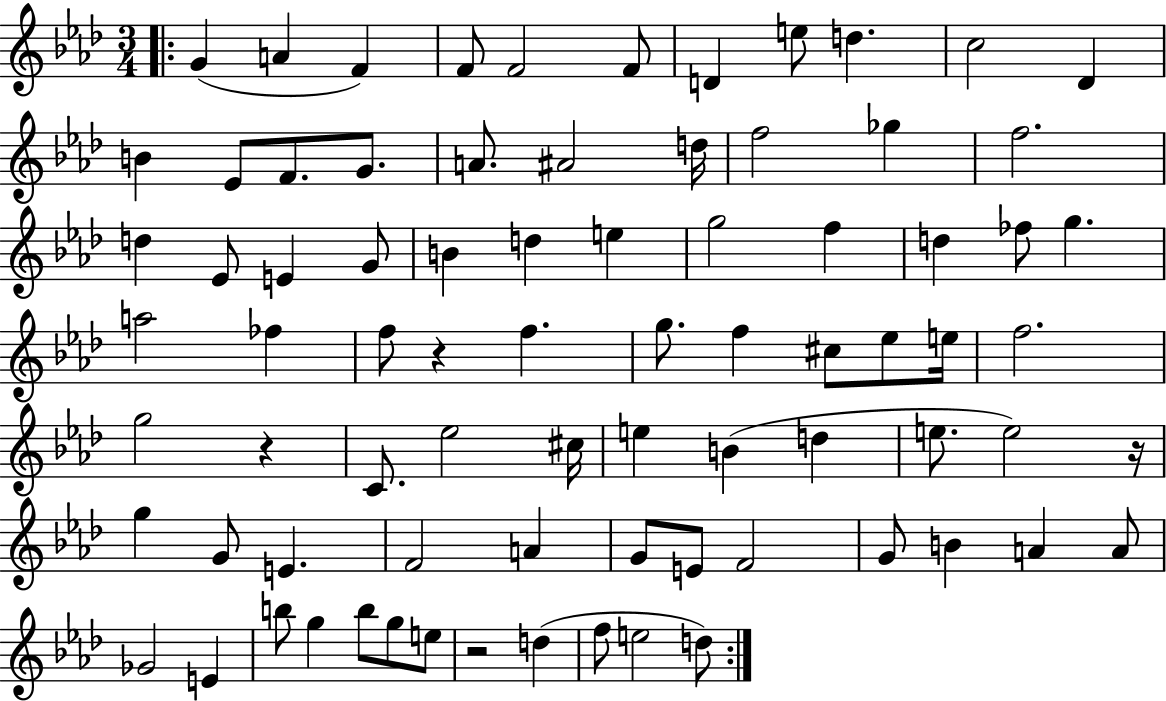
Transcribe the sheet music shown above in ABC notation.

X:1
T:
M:3/4
L:1/8
K:Ab
|: (G2 =A2 F2) | F F4 F | =D2 =e =d3 | c4 D2 |
=B2 E F3/2 G3/2 | =A3/2 ^A4 =d/2 | f4 _g2 | f6 |
=d2 E =E2 G | =B2 =d2 =e2 | g4 f2 | =d2 _f g3 |
=a4 _f2 | f z2 f3 | g3/2 f2 ^c e =e/2 | f6 |
g4 z2 | C3/2 e4 ^c/2 | =e2 (=B2 =d2 | =e3/2 =e4) z/2 |
g2 G =E3 | F4 =A2 | G =E F4 | G =B2 =A2 =A |
_G4 =E2 | =b g2 =b g =e | z4 (=d2 | f =e4 =d) :|